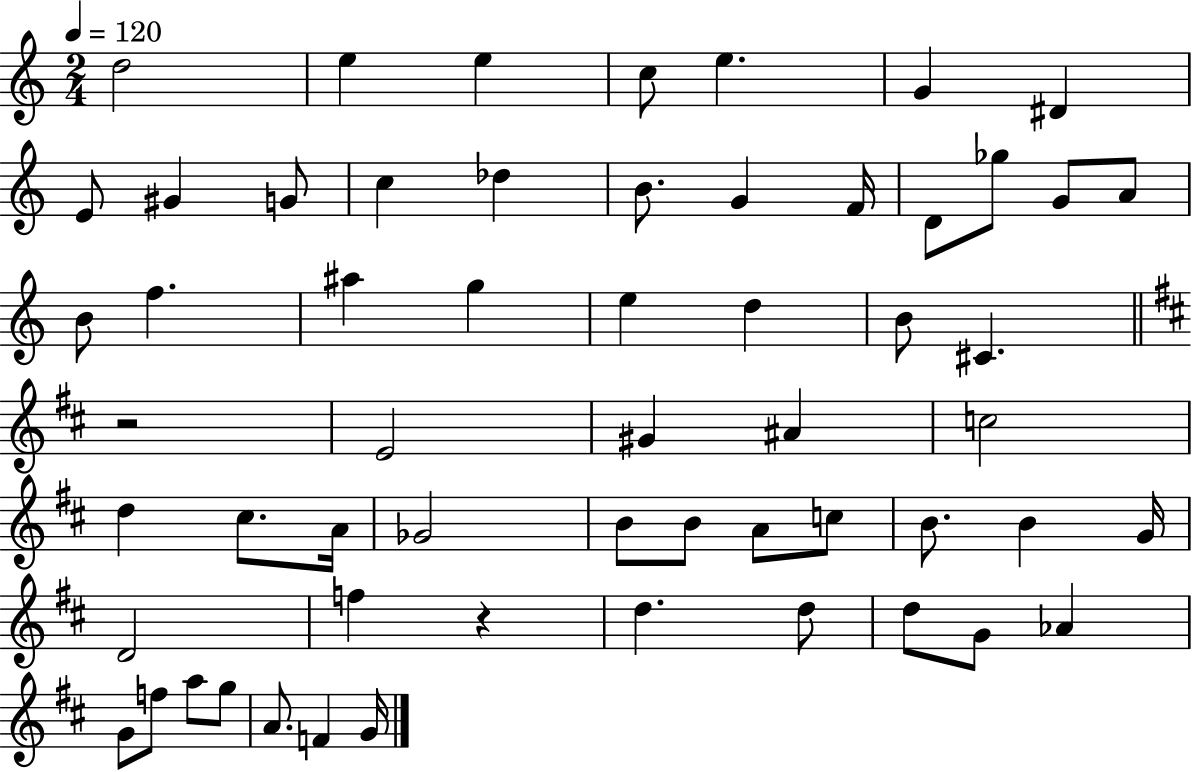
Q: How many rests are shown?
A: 2